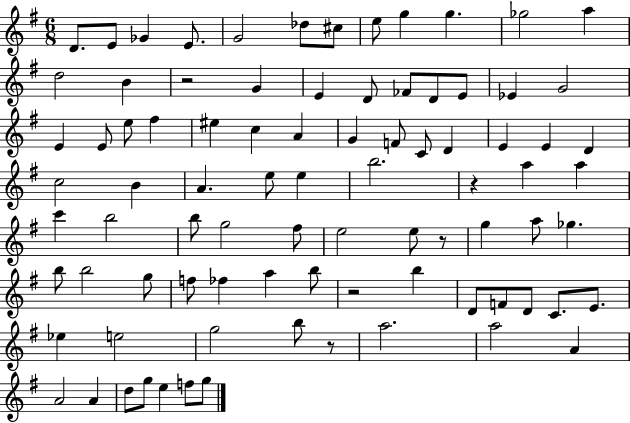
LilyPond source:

{
  \clef treble
  \numericTimeSignature
  \time 6/8
  \key g \major
  d'8. e'8 ges'4 e'8. | g'2 des''8 cis''8 | e''8 g''4 g''4. | ges''2 a''4 | \break d''2 b'4 | r2 g'4 | e'4 d'8 fes'8 d'8 e'8 | ees'4 g'2 | \break e'4 e'8 e''8 fis''4 | eis''4 c''4 a'4 | g'4 f'8 c'8 d'4 | e'4 e'4 d'4 | \break c''2 b'4 | a'4. e''8 e''4 | b''2. | r4 a''4 a''4 | \break c'''4 b''2 | b''8 g''2 fis''8 | e''2 e''8 r8 | g''4 a''8 ges''4. | \break b''8 b''2 g''8 | f''8 fes''4 a''4 b''8 | r2 b''4 | d'8 f'8 d'8 c'8. e'8. | \break ees''4 e''2 | g''2 b''8 r8 | a''2. | a''2 a'4 | \break a'2 a'4 | d''8 g''8 e''4 f''8 g''8 | \bar "|."
}